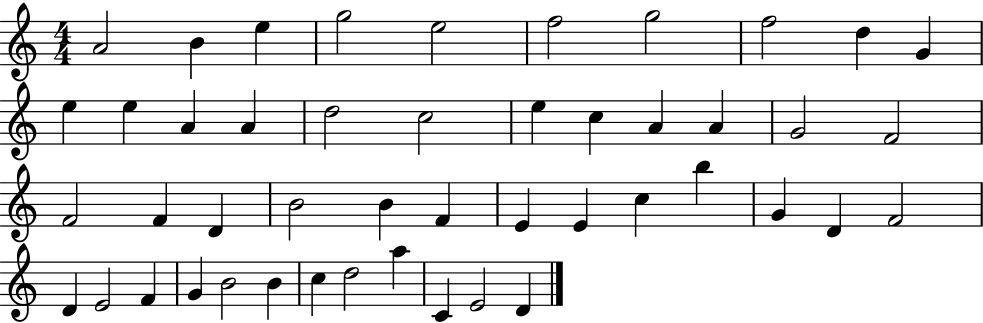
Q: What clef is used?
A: treble